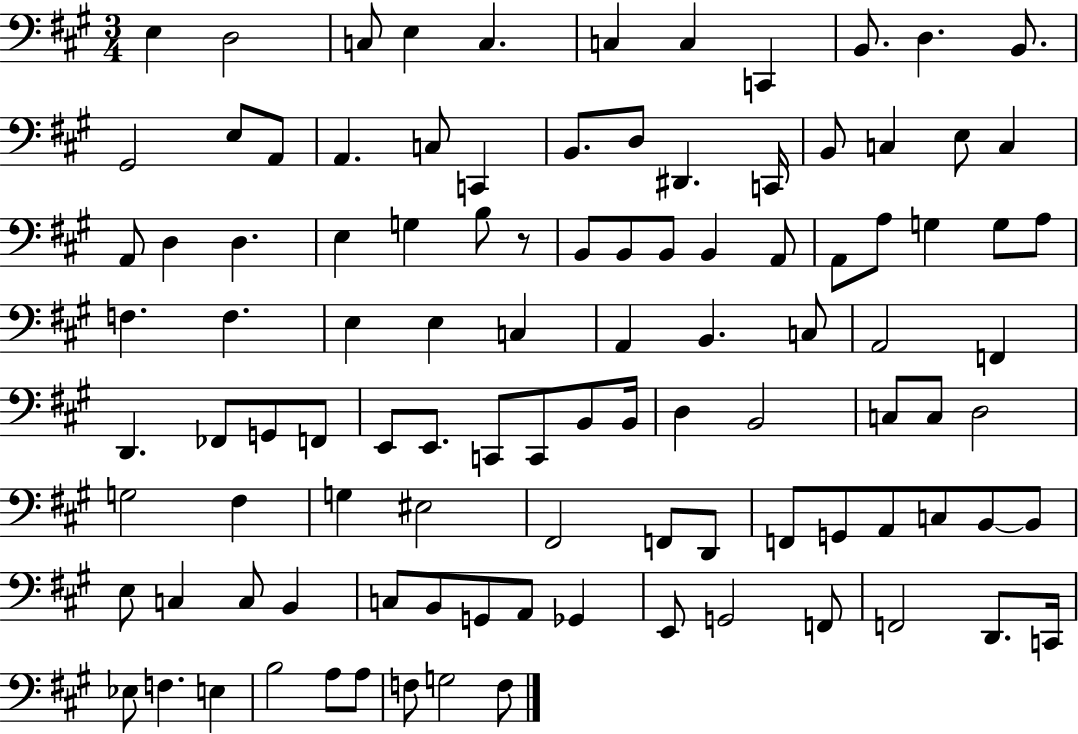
E3/q D3/h C3/e E3/q C3/q. C3/q C3/q C2/q B2/e. D3/q. B2/e. G#2/h E3/e A2/e A2/q. C3/e C2/q B2/e. D3/e D#2/q. C2/s B2/e C3/q E3/e C3/q A2/e D3/q D3/q. E3/q G3/q B3/e R/e B2/e B2/e B2/e B2/q A2/e A2/e A3/e G3/q G3/e A3/e F3/q. F3/q. E3/q E3/q C3/q A2/q B2/q. C3/e A2/h F2/q D2/q. Fb2/e G2/e F2/e E2/e E2/e. C2/e C2/e B2/e B2/s D3/q B2/h C3/e C3/e D3/h G3/h F#3/q G3/q E#3/h F#2/h F2/e D2/e F2/e G2/e A2/e C3/e B2/e B2/e E3/e C3/q C3/e B2/q C3/e B2/e G2/e A2/e Gb2/q E2/e G2/h F2/e F2/h D2/e. C2/s Eb3/e F3/q. E3/q B3/h A3/e A3/e F3/e G3/h F3/e